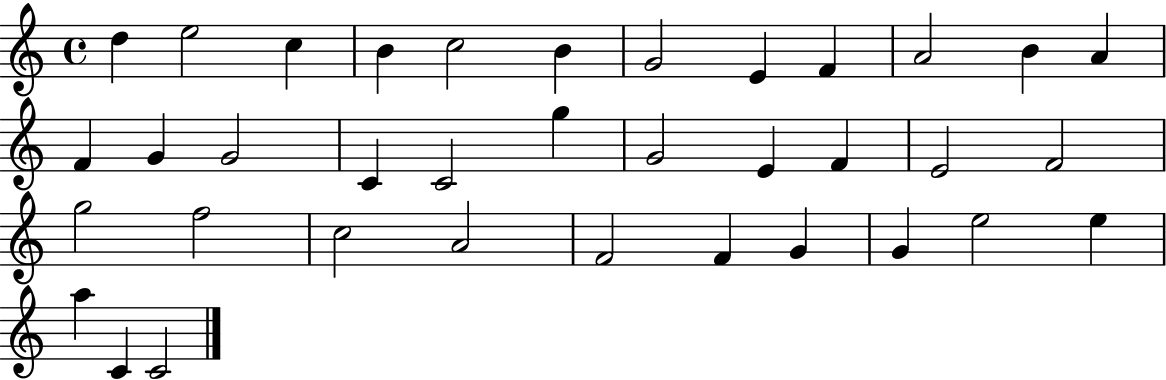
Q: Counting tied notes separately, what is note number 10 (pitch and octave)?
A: A4